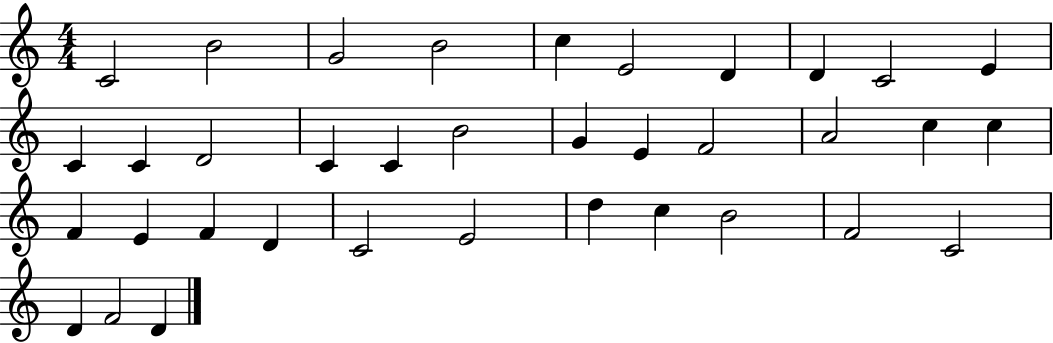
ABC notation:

X:1
T:
M:4/4
L:1/8
K:C
C4 B4 | G4 B4 | c2 E4 D2 | D2 C4 E2 |
C2 C2 D4 | C2 C2 B4 | G2 E2 F4 | A4 c2 c2 |
F2 E2 F2 D2 | C4 E4 | d2 c2 B4 | F4 C4 |
D2 F4 D2 |]